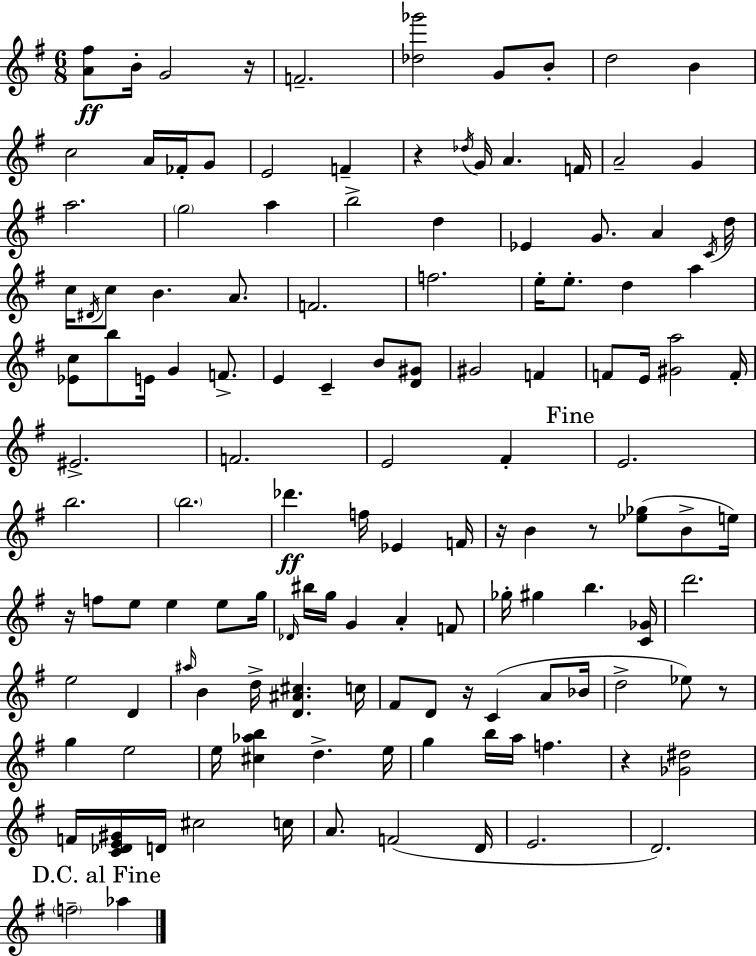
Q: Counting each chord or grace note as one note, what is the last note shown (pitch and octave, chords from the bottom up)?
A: Ab5